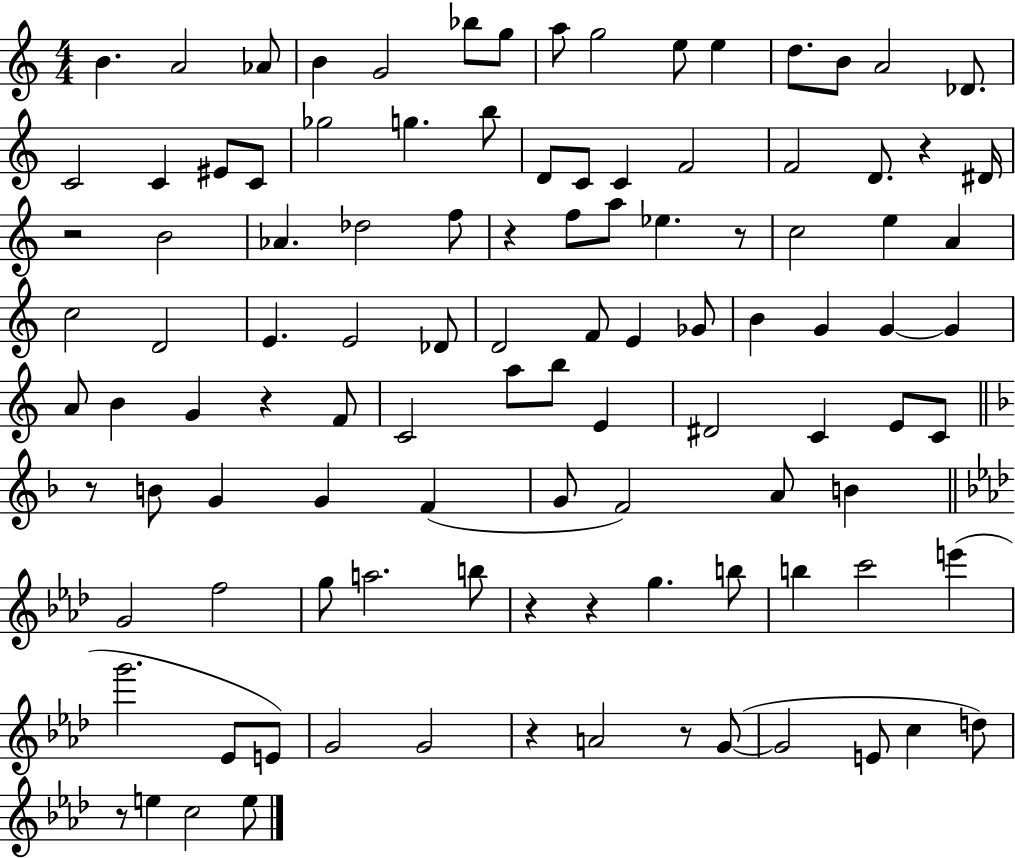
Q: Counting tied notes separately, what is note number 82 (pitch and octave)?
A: E6